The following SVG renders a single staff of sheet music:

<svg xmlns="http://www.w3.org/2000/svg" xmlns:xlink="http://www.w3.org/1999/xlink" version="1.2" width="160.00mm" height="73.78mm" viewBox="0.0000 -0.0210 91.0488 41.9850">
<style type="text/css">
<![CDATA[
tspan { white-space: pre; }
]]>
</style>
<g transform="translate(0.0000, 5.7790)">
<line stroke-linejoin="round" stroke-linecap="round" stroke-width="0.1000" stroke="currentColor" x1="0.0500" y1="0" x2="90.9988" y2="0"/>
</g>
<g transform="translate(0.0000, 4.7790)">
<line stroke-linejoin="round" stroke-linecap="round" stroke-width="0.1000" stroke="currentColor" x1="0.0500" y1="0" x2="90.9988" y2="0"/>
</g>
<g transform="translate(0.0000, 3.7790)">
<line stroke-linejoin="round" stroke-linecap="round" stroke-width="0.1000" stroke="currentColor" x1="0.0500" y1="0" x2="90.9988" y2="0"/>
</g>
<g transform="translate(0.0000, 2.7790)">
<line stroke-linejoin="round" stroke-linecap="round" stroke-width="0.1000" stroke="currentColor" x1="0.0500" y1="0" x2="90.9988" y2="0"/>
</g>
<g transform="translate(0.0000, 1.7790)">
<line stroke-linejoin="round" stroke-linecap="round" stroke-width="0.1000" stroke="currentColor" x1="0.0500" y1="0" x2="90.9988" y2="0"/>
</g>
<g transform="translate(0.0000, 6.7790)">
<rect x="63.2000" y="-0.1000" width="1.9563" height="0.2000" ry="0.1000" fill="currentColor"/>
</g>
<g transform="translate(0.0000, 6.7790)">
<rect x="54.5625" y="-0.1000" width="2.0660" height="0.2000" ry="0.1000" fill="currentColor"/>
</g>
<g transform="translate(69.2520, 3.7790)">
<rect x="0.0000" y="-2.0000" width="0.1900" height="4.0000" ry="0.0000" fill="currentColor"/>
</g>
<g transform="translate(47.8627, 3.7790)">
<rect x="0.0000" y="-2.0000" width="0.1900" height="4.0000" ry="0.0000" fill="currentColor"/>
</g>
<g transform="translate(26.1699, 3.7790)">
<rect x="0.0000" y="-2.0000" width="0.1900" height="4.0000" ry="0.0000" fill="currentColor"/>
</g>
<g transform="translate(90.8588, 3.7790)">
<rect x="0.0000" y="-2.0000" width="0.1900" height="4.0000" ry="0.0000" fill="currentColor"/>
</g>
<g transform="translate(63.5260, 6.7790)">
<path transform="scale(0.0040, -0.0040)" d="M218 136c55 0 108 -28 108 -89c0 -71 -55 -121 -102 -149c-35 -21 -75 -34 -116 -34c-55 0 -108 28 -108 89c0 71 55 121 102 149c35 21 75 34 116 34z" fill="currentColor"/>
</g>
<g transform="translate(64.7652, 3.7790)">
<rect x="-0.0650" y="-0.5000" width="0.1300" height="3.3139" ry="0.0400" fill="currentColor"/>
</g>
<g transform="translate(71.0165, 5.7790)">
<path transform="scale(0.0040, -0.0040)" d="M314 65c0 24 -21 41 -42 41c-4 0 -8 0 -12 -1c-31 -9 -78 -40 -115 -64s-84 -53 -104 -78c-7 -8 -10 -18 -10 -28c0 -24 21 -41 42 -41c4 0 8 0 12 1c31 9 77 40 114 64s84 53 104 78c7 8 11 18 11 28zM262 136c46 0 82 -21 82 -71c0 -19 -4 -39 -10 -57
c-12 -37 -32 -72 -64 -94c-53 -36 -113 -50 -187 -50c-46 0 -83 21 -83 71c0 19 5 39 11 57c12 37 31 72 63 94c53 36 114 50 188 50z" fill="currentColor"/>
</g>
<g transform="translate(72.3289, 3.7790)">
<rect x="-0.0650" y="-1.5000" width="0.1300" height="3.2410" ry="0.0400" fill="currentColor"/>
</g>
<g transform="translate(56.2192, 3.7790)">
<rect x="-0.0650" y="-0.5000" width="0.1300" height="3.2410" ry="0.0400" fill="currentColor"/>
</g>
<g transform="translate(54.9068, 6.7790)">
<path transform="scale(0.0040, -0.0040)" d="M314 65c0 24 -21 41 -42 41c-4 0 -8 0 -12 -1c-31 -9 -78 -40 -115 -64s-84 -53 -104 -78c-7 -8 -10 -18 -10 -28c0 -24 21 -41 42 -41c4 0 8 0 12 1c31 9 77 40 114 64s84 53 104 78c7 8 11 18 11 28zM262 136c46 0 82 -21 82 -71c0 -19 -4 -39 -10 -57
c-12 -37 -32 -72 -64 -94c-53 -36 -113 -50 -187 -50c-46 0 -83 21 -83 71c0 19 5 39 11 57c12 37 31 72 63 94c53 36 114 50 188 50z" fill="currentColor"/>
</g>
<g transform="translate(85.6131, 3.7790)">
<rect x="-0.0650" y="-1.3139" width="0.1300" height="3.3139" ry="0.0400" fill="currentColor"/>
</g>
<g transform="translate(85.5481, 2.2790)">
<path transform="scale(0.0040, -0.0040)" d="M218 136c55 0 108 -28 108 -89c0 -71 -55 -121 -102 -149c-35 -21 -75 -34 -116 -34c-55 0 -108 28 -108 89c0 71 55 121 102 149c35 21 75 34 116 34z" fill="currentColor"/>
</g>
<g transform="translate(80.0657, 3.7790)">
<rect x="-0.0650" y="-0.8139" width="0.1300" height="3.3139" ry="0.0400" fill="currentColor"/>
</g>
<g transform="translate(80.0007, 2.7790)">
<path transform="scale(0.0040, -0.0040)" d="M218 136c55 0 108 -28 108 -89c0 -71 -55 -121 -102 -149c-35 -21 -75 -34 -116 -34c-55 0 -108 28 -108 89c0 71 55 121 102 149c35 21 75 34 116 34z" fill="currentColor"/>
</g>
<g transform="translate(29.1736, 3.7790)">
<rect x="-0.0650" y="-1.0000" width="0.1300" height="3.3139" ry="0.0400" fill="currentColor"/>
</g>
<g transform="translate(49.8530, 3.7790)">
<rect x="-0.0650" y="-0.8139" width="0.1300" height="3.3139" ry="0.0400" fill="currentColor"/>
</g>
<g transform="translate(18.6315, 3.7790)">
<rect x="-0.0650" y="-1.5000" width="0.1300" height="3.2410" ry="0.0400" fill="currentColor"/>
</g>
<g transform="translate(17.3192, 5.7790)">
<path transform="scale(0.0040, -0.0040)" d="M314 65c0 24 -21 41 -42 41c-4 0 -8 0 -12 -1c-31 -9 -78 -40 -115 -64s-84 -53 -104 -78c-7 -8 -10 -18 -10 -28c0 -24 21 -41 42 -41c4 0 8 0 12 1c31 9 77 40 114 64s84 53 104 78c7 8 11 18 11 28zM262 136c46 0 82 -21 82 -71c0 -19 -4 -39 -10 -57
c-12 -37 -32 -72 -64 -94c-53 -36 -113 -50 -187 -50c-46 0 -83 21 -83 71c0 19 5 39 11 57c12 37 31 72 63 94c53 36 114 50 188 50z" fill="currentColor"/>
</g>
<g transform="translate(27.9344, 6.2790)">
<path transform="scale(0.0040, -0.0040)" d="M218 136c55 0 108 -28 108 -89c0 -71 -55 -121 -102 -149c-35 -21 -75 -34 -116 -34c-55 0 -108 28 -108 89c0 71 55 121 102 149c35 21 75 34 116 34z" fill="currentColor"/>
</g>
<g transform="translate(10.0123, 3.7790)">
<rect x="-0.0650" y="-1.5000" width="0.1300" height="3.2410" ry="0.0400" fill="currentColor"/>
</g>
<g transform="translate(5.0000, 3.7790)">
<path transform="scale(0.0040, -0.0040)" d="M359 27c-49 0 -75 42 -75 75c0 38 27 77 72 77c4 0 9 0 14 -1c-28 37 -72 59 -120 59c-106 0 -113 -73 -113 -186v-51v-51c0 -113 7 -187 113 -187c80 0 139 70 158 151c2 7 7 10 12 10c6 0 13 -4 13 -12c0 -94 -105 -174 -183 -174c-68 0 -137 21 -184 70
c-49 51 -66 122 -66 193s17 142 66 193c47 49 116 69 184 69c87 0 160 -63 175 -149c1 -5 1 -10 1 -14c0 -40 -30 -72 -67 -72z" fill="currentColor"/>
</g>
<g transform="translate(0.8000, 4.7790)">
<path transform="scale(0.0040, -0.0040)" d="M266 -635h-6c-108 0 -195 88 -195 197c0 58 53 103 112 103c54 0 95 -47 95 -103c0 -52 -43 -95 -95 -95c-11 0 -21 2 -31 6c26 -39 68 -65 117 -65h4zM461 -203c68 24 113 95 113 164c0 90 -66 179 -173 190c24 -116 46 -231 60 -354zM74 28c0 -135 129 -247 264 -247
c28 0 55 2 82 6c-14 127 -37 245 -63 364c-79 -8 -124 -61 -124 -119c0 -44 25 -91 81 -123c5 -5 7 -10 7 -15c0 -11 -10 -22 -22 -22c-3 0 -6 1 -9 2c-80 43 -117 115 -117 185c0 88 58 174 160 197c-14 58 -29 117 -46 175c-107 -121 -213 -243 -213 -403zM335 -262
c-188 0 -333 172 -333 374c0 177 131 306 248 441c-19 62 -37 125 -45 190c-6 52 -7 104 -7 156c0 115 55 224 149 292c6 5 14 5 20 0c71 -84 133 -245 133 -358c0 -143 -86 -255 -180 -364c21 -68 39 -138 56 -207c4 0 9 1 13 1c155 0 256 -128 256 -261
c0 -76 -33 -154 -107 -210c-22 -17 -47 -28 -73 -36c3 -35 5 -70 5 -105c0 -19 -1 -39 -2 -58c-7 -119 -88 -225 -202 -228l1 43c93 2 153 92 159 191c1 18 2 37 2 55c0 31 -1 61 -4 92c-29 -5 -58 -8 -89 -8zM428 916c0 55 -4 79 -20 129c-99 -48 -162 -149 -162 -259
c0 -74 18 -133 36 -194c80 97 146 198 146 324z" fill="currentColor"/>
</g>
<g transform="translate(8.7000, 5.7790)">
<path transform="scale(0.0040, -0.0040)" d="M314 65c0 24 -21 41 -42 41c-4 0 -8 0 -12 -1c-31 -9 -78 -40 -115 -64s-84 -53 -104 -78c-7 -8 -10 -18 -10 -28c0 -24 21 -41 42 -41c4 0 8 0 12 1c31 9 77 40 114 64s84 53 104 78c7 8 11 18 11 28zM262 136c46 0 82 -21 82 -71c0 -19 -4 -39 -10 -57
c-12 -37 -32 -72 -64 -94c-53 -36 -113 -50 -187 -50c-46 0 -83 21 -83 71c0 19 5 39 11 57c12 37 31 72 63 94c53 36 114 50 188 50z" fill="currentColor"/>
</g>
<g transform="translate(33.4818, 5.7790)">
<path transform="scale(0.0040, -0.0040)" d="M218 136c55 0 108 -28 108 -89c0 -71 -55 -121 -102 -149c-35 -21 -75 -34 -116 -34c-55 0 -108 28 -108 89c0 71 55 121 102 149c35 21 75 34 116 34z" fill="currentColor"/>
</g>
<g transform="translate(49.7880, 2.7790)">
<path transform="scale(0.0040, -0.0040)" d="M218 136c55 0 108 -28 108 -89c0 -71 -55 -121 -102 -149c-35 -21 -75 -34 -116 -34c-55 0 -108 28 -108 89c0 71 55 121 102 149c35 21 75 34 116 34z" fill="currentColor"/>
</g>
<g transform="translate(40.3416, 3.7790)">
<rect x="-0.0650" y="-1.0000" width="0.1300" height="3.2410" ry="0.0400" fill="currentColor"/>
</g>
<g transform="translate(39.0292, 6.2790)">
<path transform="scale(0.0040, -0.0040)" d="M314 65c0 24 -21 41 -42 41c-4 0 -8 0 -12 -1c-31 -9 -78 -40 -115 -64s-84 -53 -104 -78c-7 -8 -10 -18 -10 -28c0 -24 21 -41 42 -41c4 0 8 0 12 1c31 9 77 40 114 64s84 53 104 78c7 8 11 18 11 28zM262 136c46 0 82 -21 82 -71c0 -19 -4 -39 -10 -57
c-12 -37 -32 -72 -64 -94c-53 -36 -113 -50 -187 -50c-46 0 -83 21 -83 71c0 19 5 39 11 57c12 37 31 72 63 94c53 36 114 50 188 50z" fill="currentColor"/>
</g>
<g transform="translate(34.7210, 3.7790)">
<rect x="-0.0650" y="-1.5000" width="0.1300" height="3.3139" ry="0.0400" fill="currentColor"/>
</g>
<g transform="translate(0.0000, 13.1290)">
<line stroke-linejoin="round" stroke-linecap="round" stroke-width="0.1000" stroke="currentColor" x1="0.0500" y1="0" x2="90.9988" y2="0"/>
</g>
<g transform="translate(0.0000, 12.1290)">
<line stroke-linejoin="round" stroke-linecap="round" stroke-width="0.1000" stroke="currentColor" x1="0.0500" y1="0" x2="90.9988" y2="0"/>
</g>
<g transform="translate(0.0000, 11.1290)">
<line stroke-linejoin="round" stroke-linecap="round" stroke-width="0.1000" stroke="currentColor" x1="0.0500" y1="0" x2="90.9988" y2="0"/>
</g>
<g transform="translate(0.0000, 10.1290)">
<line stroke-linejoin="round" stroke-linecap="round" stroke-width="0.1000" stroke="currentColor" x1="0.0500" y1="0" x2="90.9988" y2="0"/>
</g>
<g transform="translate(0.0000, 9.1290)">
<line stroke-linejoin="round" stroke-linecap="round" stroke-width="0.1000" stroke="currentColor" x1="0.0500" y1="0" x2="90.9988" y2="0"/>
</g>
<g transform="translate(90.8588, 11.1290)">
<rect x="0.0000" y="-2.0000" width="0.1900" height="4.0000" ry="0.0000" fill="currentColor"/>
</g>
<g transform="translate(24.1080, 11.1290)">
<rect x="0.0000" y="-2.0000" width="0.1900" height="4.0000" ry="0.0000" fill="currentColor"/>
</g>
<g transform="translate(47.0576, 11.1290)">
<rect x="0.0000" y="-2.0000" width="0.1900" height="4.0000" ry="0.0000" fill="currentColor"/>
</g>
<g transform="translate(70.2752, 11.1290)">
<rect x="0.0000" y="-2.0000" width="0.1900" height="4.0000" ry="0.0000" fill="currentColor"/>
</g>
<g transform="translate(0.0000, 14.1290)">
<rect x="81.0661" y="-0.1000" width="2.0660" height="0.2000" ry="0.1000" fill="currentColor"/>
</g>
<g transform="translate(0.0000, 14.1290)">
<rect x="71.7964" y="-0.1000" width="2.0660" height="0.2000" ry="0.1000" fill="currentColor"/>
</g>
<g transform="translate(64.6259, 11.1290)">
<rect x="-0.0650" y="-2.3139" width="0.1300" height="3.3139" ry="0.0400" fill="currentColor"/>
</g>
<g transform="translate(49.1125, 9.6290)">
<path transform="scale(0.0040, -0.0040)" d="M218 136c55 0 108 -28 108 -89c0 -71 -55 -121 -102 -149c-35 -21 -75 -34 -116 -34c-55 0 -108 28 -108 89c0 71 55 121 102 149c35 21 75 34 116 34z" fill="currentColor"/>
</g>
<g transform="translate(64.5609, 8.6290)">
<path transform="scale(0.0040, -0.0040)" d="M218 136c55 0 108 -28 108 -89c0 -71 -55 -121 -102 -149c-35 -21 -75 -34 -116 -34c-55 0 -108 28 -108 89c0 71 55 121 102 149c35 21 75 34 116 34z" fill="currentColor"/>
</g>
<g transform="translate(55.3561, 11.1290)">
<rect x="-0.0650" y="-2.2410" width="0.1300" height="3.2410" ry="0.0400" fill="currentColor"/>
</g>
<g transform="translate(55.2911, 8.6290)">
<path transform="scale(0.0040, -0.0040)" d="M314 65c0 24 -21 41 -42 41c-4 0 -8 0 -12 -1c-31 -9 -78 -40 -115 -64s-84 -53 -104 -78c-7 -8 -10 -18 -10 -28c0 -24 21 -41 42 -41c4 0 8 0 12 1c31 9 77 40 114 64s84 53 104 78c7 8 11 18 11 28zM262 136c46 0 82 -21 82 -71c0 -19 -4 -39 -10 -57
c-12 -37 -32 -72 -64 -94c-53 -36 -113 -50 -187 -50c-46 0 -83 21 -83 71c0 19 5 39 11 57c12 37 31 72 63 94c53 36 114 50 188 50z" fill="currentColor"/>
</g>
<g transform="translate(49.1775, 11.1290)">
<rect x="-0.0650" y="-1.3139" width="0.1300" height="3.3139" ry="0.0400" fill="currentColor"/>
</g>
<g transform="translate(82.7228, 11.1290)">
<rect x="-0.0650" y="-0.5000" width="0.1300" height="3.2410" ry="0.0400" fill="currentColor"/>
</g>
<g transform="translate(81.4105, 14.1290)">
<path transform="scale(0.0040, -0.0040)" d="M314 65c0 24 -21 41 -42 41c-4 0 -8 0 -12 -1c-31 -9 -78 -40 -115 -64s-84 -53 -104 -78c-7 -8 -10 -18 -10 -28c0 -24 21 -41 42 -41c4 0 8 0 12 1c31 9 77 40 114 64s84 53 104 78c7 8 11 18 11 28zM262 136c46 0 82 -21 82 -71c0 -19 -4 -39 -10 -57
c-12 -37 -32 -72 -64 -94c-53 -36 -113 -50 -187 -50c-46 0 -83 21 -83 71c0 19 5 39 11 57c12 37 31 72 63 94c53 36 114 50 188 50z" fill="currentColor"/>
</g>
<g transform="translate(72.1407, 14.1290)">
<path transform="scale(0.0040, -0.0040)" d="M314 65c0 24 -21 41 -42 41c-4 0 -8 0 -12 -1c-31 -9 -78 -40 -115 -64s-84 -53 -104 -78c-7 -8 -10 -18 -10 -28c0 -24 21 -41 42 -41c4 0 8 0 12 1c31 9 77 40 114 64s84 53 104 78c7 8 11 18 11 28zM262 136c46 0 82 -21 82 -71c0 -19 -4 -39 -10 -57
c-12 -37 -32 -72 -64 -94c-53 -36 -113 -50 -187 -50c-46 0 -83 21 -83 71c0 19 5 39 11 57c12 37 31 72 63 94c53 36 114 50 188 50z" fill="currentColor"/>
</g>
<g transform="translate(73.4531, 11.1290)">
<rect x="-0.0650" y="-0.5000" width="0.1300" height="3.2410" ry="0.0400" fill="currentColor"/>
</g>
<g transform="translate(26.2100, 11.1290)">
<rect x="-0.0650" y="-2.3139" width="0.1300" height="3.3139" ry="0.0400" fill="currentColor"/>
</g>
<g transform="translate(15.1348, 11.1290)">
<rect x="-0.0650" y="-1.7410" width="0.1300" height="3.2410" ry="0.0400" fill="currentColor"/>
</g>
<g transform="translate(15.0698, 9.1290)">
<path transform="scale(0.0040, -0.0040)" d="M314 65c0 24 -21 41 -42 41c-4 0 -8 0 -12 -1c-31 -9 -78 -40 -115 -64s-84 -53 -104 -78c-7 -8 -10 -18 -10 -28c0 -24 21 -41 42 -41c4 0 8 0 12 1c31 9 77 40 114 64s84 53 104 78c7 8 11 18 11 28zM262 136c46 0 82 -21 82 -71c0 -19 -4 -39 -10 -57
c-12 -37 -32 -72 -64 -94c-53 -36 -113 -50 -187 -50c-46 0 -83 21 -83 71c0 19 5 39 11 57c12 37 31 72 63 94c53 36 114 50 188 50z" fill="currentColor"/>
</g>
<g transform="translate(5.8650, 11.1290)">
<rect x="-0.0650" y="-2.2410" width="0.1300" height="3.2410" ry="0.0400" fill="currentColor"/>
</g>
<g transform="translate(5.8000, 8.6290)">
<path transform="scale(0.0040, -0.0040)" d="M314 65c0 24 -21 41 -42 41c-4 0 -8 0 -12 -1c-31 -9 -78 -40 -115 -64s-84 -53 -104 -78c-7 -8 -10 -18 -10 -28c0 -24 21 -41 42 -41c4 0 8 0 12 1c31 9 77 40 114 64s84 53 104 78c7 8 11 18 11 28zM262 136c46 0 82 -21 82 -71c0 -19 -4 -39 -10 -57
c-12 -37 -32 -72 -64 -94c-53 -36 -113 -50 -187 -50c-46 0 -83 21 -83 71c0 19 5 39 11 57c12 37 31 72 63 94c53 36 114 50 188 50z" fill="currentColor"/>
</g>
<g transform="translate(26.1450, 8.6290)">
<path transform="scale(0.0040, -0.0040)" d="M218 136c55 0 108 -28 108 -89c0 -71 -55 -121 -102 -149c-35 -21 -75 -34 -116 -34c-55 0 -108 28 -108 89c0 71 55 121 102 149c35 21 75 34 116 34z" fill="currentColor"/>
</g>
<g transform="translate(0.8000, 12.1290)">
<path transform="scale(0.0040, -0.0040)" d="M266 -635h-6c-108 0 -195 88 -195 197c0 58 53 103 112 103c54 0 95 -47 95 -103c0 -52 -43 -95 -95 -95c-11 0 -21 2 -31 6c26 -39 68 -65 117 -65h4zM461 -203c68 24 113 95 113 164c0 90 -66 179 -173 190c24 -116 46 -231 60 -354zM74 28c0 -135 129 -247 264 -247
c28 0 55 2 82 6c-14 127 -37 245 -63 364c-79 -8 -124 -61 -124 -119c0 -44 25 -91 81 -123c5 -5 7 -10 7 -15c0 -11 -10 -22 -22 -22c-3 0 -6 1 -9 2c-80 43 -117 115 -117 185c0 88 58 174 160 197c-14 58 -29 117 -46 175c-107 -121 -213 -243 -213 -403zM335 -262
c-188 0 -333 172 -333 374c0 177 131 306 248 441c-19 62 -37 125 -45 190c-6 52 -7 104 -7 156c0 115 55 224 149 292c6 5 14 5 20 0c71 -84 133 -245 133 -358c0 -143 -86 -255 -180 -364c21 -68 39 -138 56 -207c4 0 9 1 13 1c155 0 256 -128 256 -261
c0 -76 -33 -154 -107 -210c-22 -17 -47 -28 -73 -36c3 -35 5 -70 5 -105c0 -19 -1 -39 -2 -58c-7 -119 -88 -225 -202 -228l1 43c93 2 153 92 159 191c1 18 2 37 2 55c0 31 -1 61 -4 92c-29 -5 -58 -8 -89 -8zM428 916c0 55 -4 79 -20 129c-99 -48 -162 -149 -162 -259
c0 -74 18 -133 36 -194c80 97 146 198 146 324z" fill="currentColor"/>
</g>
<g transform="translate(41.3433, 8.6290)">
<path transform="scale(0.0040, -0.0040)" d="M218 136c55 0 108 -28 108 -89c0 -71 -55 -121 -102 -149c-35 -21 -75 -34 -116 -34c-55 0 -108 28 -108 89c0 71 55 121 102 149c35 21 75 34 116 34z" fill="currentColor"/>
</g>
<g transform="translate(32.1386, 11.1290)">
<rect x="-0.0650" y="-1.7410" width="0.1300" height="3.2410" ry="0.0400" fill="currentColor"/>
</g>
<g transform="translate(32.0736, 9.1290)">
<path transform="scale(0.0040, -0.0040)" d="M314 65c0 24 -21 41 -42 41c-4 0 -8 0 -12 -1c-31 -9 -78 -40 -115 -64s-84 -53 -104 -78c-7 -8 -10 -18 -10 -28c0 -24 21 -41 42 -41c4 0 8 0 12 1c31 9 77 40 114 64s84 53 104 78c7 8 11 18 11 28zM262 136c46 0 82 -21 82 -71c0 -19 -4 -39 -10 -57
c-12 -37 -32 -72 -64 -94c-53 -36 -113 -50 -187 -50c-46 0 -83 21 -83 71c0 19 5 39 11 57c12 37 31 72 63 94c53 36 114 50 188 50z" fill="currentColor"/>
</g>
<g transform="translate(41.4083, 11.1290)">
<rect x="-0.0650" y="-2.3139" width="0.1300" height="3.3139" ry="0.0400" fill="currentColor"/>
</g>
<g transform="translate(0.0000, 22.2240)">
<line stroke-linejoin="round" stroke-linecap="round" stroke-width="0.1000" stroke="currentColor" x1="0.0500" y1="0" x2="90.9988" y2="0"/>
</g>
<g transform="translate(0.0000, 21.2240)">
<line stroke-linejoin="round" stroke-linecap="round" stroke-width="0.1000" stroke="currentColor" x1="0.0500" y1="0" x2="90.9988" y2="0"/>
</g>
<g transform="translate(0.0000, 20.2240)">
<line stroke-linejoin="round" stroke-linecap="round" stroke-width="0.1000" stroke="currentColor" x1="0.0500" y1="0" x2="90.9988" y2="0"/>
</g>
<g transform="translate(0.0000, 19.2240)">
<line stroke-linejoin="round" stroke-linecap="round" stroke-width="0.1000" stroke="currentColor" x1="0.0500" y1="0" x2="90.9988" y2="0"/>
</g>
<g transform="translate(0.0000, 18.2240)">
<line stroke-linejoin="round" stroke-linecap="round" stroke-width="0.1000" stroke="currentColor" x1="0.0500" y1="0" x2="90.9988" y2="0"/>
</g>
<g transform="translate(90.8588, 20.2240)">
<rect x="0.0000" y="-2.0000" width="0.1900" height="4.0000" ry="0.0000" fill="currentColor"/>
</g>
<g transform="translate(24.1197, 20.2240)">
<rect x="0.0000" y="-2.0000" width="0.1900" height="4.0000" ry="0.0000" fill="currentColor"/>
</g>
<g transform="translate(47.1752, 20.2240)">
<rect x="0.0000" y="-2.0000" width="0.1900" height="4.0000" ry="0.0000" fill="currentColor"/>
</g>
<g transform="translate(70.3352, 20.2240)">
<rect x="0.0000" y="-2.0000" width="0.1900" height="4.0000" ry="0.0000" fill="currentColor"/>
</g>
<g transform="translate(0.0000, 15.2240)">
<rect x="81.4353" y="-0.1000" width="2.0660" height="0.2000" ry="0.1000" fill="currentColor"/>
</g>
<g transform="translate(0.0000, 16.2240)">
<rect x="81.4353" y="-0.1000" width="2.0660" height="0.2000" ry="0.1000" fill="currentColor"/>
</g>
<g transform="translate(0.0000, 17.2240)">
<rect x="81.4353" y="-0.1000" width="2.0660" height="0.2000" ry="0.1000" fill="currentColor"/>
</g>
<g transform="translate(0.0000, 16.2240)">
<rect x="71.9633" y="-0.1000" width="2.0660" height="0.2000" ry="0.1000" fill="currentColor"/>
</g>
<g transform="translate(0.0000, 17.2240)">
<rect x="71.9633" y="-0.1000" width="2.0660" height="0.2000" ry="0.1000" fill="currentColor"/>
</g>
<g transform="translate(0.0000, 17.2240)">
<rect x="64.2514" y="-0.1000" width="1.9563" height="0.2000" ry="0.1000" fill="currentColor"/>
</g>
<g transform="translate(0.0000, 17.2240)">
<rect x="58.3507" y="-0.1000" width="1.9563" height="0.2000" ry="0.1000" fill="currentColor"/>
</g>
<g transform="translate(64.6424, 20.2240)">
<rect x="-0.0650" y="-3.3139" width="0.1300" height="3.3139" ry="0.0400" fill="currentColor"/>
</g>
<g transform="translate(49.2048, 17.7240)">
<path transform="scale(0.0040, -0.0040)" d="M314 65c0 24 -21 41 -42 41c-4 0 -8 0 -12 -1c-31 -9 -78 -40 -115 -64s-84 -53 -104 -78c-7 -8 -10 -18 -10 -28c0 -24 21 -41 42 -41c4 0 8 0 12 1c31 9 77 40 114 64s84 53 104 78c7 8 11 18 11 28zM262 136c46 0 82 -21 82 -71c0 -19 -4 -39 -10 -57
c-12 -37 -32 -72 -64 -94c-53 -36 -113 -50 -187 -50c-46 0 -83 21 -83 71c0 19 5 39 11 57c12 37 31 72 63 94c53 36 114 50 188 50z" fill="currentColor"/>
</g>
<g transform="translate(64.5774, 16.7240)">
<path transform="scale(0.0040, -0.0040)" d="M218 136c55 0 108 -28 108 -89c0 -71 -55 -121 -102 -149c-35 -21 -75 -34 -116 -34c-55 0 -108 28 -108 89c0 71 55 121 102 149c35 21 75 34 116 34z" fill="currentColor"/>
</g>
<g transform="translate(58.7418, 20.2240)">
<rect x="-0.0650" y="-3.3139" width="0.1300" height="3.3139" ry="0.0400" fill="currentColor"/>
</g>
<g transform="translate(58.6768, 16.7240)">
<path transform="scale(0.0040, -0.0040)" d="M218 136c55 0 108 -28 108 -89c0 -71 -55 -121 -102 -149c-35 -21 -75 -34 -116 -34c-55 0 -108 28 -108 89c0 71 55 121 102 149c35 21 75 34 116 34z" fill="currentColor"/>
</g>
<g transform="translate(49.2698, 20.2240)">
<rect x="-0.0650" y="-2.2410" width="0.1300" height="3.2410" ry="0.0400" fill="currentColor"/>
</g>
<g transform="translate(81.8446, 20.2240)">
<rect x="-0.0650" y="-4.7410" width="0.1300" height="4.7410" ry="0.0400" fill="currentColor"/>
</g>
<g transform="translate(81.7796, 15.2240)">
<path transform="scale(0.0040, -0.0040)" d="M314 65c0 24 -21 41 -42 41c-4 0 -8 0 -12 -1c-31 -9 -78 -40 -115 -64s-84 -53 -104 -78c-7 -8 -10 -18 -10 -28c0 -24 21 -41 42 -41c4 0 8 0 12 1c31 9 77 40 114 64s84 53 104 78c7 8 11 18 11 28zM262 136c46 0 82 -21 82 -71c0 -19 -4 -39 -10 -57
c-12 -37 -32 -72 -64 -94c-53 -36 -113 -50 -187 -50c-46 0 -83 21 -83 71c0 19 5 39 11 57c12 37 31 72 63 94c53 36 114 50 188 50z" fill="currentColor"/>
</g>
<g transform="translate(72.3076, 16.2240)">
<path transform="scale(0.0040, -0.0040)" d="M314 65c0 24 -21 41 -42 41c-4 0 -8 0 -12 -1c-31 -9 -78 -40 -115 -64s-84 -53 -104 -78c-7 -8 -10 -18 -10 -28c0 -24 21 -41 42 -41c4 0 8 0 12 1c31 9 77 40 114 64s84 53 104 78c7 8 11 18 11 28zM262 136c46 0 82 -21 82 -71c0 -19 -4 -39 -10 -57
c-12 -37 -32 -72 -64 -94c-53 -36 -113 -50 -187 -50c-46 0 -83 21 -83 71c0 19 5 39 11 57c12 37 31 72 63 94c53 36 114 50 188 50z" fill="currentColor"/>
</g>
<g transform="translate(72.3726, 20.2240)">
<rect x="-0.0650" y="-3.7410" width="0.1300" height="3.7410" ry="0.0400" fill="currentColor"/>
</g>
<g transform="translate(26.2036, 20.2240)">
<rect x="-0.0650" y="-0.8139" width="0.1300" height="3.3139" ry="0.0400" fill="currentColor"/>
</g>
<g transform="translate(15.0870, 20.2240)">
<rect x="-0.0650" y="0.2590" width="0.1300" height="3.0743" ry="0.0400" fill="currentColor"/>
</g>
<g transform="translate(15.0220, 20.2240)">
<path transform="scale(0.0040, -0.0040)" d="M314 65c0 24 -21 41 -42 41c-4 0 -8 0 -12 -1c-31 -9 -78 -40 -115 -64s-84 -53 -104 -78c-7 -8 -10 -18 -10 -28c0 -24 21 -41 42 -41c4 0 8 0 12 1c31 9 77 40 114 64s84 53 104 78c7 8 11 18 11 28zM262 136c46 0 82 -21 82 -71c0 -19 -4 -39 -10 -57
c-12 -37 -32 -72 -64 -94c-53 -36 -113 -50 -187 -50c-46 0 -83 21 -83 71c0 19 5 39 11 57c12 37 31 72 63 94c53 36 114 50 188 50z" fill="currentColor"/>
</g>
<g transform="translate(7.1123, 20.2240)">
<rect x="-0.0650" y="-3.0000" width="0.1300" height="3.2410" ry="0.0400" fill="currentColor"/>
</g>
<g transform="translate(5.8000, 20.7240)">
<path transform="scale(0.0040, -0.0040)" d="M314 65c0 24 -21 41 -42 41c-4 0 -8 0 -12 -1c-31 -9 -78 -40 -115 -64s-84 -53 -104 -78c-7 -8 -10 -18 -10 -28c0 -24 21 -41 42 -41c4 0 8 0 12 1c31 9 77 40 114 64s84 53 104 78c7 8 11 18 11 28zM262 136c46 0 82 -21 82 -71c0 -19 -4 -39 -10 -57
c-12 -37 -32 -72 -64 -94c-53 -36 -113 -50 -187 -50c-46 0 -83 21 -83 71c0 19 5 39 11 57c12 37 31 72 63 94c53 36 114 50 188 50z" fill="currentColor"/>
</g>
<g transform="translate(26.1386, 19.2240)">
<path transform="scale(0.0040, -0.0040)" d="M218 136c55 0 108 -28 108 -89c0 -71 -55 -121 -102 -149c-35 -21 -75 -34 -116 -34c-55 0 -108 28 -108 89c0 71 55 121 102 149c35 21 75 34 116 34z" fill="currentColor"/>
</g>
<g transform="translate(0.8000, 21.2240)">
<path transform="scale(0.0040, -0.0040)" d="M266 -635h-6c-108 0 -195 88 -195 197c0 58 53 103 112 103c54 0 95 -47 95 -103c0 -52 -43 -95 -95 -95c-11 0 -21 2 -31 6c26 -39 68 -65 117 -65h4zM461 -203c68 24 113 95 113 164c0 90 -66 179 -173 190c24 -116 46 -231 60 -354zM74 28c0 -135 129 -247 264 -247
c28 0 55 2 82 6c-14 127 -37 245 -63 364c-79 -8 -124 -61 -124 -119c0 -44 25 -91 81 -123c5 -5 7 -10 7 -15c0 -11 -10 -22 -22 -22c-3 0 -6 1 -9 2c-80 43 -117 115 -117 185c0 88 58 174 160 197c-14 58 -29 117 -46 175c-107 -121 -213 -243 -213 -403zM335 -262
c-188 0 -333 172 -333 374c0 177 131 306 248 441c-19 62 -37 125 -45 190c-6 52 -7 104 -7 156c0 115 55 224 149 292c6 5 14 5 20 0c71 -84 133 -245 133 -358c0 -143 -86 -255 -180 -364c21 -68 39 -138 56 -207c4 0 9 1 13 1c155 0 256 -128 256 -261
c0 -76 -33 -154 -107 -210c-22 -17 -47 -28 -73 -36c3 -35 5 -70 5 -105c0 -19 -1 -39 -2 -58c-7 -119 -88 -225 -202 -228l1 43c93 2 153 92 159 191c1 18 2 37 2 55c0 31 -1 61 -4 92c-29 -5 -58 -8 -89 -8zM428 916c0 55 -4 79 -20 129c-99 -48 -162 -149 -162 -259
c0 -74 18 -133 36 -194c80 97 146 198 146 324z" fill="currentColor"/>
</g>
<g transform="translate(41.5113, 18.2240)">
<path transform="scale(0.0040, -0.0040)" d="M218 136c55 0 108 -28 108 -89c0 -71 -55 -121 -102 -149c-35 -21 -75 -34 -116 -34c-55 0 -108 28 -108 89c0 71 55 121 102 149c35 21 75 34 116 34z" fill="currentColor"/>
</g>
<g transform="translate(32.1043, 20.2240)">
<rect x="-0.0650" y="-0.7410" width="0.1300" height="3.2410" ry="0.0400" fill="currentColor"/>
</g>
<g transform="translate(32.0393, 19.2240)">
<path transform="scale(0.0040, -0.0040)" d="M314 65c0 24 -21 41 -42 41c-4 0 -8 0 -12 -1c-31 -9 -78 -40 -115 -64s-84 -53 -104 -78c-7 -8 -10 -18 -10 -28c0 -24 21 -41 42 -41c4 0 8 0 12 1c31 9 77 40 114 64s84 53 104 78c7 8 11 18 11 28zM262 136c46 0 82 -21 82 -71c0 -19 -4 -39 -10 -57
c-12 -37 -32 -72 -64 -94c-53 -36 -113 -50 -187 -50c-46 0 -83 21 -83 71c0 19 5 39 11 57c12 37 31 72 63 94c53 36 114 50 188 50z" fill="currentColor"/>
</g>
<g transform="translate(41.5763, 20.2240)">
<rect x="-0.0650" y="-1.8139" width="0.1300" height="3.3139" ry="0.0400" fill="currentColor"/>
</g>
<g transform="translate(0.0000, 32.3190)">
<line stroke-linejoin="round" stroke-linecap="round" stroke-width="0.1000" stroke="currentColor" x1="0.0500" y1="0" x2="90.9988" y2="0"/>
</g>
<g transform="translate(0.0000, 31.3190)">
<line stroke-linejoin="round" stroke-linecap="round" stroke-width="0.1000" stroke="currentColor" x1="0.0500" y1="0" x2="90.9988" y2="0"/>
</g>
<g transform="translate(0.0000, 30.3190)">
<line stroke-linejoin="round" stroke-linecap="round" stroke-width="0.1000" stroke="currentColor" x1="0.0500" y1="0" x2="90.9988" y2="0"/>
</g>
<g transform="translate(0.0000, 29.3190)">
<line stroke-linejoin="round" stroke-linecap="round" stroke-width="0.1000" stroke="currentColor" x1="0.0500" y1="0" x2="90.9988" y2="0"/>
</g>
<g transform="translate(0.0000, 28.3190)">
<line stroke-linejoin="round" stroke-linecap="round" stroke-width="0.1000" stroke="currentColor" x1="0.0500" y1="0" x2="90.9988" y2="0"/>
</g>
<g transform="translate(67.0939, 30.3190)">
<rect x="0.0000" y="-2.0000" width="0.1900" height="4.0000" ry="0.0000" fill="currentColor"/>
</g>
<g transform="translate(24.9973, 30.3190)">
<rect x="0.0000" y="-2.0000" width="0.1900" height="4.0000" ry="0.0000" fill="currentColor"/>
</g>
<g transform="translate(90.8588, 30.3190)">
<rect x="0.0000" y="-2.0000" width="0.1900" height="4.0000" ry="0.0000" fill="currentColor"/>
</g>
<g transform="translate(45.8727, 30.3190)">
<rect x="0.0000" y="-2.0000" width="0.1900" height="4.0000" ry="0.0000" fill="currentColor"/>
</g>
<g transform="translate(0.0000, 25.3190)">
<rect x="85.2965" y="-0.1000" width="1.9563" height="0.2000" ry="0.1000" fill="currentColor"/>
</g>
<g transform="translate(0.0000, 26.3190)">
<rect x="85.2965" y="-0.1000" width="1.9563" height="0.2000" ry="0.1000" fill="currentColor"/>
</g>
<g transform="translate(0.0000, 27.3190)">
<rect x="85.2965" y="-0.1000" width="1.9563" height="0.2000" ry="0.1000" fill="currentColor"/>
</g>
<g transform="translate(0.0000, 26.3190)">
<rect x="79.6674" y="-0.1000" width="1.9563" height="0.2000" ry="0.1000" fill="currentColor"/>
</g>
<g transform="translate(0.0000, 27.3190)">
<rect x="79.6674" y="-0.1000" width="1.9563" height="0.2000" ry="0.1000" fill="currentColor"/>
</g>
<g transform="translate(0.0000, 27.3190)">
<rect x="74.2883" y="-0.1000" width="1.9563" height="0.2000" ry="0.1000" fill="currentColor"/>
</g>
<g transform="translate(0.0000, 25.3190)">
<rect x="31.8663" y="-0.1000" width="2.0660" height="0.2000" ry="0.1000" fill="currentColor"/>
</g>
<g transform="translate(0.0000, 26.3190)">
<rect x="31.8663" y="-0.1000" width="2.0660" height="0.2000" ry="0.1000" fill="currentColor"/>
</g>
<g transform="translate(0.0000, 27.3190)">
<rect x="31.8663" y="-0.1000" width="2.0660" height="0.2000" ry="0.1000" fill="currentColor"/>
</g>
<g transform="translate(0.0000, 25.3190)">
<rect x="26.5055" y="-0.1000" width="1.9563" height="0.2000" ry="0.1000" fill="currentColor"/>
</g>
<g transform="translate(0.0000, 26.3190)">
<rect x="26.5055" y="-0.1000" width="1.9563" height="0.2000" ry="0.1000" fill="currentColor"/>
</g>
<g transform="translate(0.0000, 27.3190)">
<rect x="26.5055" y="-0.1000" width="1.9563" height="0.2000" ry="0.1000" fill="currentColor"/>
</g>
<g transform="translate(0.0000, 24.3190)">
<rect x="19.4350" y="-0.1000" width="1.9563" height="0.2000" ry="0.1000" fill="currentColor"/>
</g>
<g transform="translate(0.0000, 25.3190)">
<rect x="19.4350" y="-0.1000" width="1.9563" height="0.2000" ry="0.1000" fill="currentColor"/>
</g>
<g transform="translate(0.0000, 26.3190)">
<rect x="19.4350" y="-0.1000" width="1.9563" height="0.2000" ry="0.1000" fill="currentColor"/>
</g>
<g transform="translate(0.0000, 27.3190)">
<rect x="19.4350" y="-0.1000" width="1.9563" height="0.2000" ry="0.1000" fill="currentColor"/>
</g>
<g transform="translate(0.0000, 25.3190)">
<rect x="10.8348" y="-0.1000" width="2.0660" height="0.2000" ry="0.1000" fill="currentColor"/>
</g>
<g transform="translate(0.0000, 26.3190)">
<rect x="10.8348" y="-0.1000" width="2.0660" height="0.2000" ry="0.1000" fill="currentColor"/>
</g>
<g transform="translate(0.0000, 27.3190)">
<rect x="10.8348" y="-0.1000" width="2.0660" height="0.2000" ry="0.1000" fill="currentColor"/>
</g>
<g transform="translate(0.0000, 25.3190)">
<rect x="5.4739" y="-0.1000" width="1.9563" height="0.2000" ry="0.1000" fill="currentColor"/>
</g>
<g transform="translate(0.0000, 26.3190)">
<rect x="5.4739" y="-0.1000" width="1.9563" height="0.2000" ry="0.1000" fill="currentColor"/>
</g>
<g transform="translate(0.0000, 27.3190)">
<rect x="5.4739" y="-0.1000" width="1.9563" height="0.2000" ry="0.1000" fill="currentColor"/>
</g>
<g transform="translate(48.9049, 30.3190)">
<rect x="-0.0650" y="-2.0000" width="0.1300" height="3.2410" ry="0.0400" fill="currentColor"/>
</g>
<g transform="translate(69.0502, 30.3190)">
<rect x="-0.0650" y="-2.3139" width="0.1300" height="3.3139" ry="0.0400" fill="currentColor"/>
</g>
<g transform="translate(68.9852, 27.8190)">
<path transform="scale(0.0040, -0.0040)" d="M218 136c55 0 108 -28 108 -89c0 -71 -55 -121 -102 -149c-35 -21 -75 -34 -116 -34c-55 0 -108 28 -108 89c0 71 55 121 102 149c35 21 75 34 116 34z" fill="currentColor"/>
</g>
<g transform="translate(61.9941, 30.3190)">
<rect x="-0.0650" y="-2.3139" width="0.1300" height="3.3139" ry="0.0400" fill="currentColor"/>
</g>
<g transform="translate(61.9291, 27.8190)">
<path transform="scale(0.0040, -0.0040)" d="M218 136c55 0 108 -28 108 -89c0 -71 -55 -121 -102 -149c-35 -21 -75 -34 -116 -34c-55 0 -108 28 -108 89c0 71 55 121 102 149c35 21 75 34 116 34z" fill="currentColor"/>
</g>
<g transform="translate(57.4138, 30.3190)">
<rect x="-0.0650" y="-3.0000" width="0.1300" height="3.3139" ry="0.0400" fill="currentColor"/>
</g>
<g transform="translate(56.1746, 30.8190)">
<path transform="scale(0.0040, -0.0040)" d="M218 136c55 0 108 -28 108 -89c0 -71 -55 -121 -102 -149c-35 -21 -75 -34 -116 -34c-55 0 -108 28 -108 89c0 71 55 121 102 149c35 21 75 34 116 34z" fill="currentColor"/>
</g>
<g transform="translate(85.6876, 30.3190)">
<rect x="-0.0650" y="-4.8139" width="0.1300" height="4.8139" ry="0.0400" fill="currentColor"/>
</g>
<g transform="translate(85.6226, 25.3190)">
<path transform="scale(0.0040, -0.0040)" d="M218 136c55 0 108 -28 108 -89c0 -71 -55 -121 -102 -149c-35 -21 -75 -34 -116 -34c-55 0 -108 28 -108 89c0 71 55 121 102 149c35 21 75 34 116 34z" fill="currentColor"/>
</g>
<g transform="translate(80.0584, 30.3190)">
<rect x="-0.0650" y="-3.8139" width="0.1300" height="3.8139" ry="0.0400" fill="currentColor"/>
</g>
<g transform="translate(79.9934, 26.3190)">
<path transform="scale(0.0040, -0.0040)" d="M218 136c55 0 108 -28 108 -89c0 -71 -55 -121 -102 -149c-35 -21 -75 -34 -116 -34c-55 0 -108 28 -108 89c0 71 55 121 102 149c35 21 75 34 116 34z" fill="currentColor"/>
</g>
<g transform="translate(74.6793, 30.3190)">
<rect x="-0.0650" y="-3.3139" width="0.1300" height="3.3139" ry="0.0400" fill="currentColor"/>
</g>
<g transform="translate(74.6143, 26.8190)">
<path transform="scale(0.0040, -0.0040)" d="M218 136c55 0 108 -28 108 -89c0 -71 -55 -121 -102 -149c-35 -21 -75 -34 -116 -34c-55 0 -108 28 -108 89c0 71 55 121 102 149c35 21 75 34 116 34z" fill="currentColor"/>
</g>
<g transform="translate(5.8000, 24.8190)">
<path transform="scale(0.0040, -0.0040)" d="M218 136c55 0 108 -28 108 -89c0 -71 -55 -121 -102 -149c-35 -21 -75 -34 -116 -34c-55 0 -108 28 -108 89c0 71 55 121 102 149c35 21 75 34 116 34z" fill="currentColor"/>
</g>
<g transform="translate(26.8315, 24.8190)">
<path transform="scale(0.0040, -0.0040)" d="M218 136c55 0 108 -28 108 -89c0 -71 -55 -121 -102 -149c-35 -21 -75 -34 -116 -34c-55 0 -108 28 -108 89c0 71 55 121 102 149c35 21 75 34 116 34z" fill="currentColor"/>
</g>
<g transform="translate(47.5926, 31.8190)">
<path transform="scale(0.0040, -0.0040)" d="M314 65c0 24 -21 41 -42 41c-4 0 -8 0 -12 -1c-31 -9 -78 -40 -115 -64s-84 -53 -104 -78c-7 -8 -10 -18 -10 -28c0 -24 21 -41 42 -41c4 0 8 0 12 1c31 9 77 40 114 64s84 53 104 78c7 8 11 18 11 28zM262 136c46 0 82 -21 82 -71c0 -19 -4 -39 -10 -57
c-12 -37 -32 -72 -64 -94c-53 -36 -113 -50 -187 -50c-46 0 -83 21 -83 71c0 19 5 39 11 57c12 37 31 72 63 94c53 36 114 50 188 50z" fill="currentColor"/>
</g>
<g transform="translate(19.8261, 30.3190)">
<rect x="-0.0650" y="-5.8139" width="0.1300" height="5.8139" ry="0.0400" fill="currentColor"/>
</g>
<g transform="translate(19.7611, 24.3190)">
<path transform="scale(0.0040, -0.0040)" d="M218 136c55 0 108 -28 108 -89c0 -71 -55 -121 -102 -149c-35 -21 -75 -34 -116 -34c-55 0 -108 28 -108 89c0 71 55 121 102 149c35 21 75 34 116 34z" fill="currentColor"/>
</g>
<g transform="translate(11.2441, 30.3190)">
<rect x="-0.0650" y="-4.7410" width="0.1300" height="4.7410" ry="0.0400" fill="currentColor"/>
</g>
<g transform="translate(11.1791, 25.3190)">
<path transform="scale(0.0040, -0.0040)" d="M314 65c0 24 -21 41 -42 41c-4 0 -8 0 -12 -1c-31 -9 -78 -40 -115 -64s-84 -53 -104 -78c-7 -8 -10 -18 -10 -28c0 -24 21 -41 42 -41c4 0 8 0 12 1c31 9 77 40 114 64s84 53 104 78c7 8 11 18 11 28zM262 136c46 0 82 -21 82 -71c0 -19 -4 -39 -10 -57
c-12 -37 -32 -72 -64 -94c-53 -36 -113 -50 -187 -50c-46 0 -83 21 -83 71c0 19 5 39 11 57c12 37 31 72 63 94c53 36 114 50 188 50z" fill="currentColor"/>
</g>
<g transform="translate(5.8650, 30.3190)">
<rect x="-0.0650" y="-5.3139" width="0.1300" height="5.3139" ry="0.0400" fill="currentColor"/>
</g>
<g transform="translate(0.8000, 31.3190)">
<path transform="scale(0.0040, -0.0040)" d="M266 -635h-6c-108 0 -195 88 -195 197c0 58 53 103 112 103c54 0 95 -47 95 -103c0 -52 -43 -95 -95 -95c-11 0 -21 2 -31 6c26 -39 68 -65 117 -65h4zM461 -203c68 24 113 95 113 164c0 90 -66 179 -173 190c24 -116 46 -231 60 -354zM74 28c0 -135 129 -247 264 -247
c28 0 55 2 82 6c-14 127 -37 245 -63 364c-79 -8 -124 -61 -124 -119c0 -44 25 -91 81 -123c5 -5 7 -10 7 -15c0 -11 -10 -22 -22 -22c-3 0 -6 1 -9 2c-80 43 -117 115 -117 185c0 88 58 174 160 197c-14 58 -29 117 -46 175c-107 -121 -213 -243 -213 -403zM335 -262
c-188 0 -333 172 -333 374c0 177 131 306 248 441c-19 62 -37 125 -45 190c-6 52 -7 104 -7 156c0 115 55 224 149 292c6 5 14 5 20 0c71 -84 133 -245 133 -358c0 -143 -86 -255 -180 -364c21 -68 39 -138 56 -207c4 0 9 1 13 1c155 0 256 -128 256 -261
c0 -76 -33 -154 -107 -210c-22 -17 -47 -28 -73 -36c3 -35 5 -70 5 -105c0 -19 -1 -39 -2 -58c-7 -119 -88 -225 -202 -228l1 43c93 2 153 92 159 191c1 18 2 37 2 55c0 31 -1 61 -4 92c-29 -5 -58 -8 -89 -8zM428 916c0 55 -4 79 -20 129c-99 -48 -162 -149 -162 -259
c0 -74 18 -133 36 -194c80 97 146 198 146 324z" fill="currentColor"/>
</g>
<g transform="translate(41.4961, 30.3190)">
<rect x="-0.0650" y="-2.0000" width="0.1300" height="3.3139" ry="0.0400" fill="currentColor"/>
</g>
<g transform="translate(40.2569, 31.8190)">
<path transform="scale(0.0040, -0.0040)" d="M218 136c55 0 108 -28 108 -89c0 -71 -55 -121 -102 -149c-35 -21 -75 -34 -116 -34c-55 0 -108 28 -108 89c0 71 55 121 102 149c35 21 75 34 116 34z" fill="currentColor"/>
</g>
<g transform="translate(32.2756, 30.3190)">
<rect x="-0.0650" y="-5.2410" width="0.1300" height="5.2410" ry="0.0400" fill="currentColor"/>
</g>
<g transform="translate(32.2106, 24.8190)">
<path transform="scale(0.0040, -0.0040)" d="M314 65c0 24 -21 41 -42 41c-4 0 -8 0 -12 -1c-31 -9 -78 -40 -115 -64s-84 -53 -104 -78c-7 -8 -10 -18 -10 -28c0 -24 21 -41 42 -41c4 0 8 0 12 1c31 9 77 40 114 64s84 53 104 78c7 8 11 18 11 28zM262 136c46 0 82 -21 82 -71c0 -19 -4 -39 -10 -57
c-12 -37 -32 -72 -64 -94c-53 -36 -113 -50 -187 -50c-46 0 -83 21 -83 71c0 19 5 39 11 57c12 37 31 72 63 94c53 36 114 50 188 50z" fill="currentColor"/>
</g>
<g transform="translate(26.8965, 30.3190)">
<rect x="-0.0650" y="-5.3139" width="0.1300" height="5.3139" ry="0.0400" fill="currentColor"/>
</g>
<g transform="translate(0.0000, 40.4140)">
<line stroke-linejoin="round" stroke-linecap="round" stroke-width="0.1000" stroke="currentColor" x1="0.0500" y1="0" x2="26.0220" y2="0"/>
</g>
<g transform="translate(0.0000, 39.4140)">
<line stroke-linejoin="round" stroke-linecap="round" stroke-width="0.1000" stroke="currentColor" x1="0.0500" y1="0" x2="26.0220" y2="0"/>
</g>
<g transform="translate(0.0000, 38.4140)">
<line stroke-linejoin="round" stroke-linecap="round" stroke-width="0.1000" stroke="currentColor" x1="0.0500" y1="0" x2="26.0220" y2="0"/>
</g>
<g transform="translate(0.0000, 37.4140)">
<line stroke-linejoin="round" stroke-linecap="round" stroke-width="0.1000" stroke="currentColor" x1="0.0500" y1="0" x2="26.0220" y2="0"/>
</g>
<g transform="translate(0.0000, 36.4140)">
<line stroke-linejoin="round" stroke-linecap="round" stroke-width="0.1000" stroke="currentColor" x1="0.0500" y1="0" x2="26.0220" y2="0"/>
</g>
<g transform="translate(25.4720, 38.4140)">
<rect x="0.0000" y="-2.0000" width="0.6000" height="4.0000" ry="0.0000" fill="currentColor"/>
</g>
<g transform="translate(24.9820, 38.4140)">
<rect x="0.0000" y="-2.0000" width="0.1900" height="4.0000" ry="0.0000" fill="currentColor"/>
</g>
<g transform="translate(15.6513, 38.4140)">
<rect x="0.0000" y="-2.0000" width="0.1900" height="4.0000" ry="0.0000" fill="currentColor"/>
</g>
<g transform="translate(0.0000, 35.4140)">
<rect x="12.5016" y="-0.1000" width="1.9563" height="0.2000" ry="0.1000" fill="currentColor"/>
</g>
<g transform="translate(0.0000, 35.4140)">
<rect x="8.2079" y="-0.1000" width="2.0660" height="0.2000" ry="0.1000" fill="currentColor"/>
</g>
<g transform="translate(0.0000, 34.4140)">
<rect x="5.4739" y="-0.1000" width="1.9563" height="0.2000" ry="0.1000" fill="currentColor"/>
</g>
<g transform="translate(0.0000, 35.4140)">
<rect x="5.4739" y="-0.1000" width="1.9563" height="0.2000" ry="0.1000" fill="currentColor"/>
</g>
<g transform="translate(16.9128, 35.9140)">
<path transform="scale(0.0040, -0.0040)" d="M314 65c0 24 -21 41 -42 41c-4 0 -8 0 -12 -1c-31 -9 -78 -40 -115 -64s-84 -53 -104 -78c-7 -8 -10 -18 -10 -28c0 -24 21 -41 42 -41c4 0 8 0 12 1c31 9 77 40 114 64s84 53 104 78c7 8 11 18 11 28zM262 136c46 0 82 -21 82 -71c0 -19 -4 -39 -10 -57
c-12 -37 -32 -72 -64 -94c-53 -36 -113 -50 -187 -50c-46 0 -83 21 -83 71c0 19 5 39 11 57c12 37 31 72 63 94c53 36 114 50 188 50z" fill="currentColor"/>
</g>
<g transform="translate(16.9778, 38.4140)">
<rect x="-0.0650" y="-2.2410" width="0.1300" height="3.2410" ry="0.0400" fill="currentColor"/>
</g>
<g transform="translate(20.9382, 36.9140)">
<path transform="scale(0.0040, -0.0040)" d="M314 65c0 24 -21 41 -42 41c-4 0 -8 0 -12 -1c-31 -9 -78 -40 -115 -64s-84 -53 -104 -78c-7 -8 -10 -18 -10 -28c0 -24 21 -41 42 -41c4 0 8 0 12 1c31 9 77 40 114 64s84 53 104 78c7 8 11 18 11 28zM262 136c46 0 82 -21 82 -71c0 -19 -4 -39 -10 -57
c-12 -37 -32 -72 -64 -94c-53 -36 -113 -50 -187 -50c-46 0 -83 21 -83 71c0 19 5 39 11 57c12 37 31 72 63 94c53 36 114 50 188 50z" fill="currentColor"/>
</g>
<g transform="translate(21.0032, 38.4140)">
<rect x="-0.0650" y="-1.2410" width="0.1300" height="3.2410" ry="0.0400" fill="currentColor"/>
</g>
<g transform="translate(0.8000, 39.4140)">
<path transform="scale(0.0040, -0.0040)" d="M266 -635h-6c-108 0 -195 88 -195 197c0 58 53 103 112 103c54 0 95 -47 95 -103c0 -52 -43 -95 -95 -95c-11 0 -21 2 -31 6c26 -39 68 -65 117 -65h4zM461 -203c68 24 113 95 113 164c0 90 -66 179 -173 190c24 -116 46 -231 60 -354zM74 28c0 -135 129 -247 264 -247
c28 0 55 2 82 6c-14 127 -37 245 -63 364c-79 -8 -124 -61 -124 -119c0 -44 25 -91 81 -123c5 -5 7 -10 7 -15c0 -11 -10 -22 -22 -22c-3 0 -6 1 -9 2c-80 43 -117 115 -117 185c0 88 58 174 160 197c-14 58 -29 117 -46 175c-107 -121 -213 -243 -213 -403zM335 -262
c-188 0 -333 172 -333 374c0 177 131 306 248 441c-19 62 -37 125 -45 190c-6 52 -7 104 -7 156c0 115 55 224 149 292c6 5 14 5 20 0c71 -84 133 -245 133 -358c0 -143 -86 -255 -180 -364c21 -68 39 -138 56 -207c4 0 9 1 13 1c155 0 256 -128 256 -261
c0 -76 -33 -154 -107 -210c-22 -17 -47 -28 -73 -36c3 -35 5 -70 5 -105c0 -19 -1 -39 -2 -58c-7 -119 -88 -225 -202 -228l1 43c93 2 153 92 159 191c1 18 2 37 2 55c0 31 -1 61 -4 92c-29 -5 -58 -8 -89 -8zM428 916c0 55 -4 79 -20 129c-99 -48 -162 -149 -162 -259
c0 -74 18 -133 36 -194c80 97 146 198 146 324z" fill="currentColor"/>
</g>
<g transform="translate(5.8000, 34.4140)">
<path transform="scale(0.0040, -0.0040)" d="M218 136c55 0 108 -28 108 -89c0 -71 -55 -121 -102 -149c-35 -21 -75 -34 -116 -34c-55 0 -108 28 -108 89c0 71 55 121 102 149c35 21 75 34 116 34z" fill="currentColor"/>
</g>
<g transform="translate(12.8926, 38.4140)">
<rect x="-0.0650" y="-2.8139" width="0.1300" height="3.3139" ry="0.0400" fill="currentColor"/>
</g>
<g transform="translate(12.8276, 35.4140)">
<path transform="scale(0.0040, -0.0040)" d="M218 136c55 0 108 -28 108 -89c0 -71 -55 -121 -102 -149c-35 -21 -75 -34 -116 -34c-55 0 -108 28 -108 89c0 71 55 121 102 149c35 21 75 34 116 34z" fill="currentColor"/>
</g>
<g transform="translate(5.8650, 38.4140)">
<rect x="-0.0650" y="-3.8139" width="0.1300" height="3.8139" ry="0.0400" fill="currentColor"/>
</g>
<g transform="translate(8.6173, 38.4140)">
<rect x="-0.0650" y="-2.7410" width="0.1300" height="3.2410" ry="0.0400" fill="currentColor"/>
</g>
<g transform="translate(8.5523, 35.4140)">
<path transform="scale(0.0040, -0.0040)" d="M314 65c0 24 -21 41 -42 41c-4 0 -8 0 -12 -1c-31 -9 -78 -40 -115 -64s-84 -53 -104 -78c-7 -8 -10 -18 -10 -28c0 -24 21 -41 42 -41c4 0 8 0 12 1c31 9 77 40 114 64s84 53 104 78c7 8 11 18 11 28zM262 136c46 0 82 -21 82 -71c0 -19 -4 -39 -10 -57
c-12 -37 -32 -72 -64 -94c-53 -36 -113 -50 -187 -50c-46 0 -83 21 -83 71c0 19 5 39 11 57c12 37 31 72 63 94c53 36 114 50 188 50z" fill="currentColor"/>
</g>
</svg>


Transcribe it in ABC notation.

X:1
T:
M:C
L:1/8
K:C
E4 E4 | D2 E2 D4 | d2 C4 C2 | E4 d2 e2 |
g4 f4 | g2 f4 g2 | e2 g4 g2 | C4 C4 |
A4 B4 | d2 d4 f2 | g4 b2 b2 | c'4 e'4 |
f'2 e'4 g'2 | f'2 f'4 F2 | F4 A2 g2 | g2 b2 c'2 e'2 |
c'2 a4 a2 | g4 e4 |]